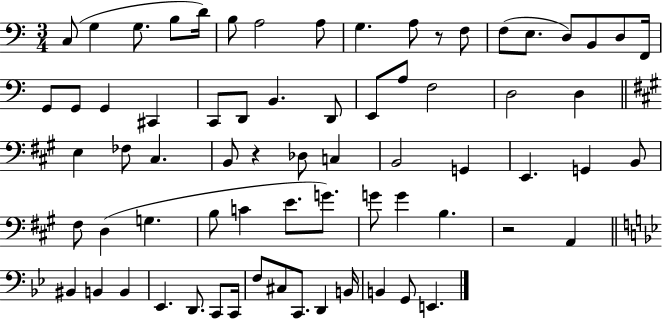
C3/e G3/q G3/e. B3/e D4/s B3/e A3/h A3/e G3/q. A3/e R/e F3/e F3/e E3/e. D3/e B2/e D3/e F2/s G2/e G2/e G2/q C#2/q C2/e D2/e B2/q. D2/e E2/e A3/e F3/h D3/h D3/q E3/q Fb3/e C#3/q. B2/e R/q Db3/e C3/q B2/h G2/q E2/q. G2/q B2/e F#3/e D3/q G3/q. B3/e C4/q E4/e. G4/e. G4/e G4/q B3/q. R/h A2/q B#2/q B2/q B2/q Eb2/q. D2/e. C2/e C2/s F3/e C#3/e C2/e. D2/q B2/s B2/q G2/e E2/q.